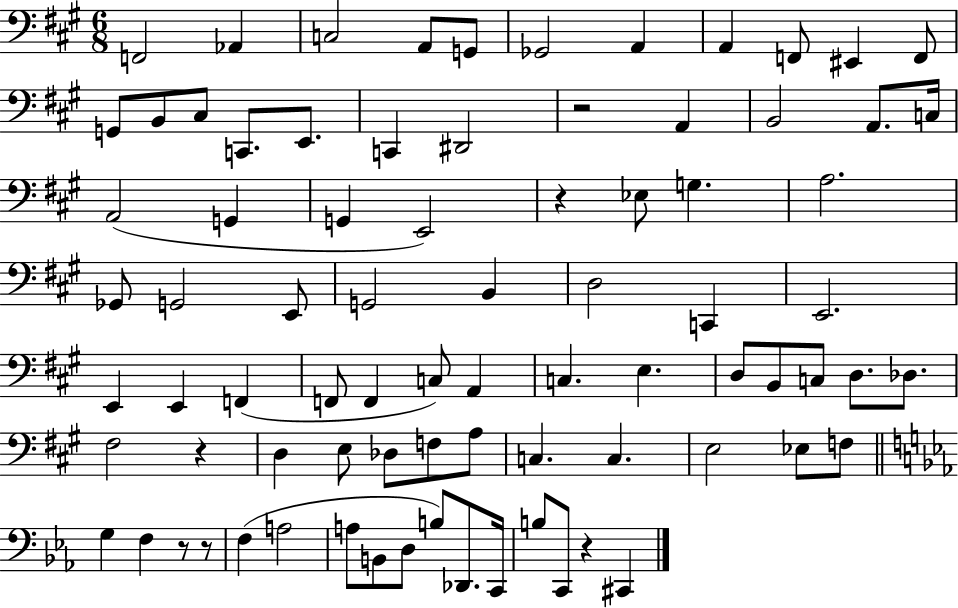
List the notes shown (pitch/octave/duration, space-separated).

F2/h Ab2/q C3/h A2/e G2/e Gb2/h A2/q A2/q F2/e E#2/q F2/e G2/e B2/e C#3/e C2/e. E2/e. C2/q D#2/h R/h A2/q B2/h A2/e. C3/s A2/h G2/q G2/q E2/h R/q Eb3/e G3/q. A3/h. Gb2/e G2/h E2/e G2/h B2/q D3/h C2/q E2/h. E2/q E2/q F2/q F2/e F2/q C3/e A2/q C3/q. E3/q. D3/e B2/e C3/e D3/e. Db3/e. F#3/h R/q D3/q E3/e Db3/e F3/e A3/e C3/q. C3/q. E3/h Eb3/e F3/e G3/q F3/q R/e R/e F3/q A3/h A3/e B2/e D3/e B3/e Db2/e. C2/s B3/e C2/e R/q C#2/q